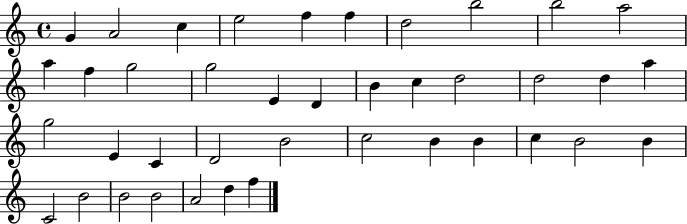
X:1
T:
M:C
L:1/8
K:C
G2 A4 c2 | e4 f2 f2 | d4 b4 | b4 a4 |
a2 f2 g4 | g4 E2 D2 | B2 c2 d4 | d4 d2 a2 |
g4 E2 C2 | D4 B4 | c4 B2 B2 | c2 B4 B2 |
C4 B4 | B4 B4 | A4 d2 f2 |]